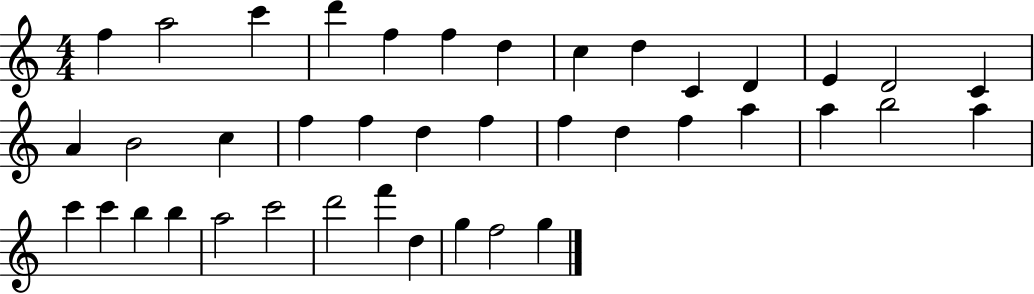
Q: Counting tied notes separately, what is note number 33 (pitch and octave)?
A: A5